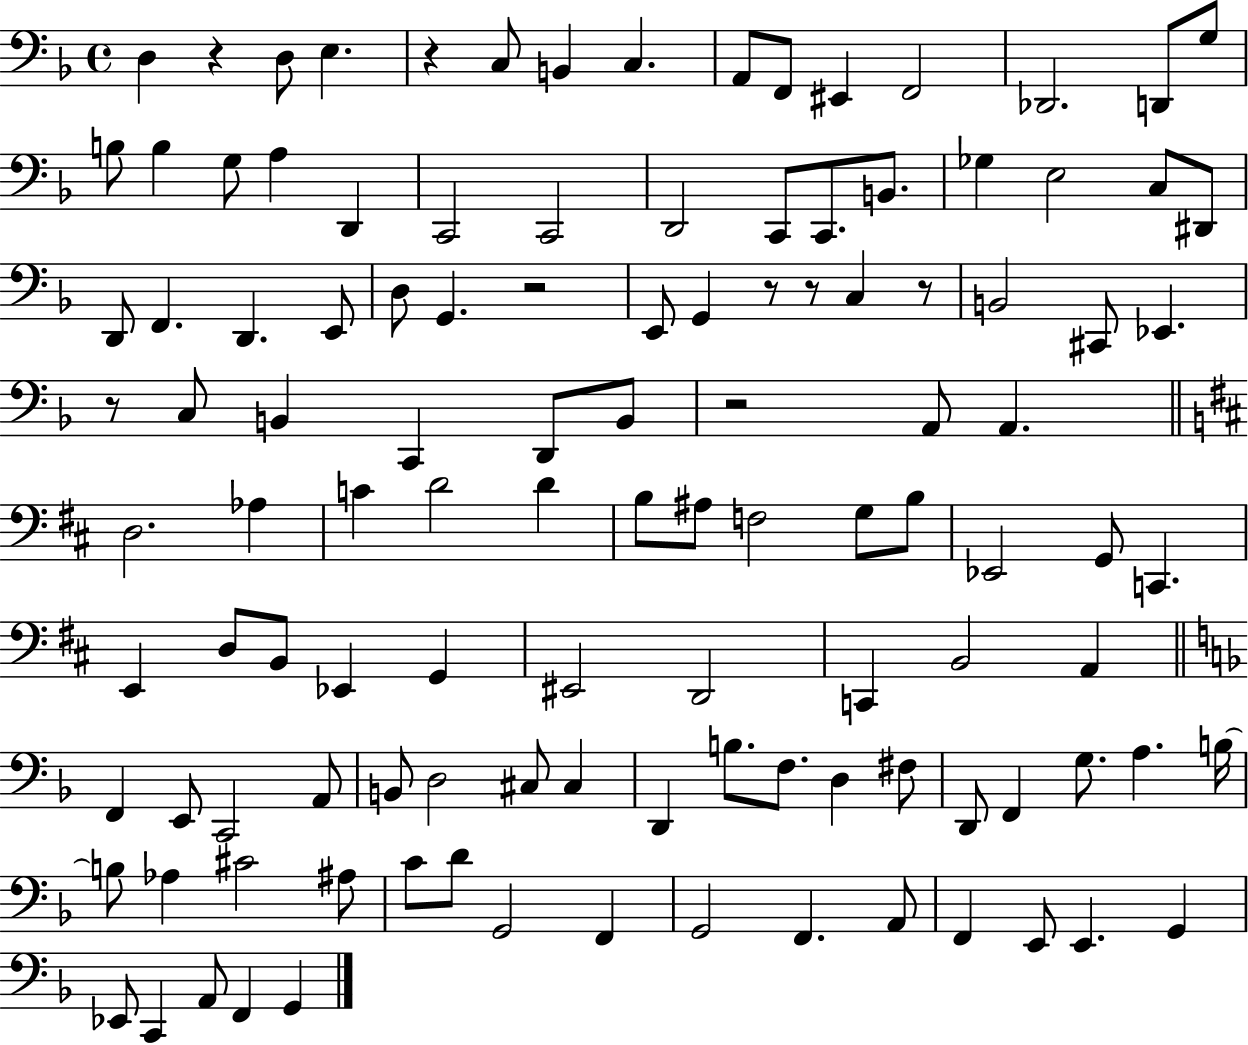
{
  \clef bass
  \time 4/4
  \defaultTimeSignature
  \key f \major
  d4 r4 d8 e4. | r4 c8 b,4 c4. | a,8 f,8 eis,4 f,2 | des,2. d,8 g8 | \break b8 b4 g8 a4 d,4 | c,2 c,2 | d,2 c,8 c,8. b,8. | ges4 e2 c8 dis,8 | \break d,8 f,4. d,4. e,8 | d8 g,4. r2 | e,8 g,4 r8 r8 c4 r8 | b,2 cis,8 ees,4. | \break r8 c8 b,4 c,4 d,8 b,8 | r2 a,8 a,4. | \bar "||" \break \key d \major d2. aes4 | c'4 d'2 d'4 | b8 ais8 f2 g8 b8 | ees,2 g,8 c,4. | \break e,4 d8 b,8 ees,4 g,4 | eis,2 d,2 | c,4 b,2 a,4 | \bar "||" \break \key f \major f,4 e,8 c,2 a,8 | b,8 d2 cis8 cis4 | d,4 b8. f8. d4 fis8 | d,8 f,4 g8. a4. b16~ | \break b8 aes4 cis'2 ais8 | c'8 d'8 g,2 f,4 | g,2 f,4. a,8 | f,4 e,8 e,4. g,4 | \break ees,8 c,4 a,8 f,4 g,4 | \bar "|."
}